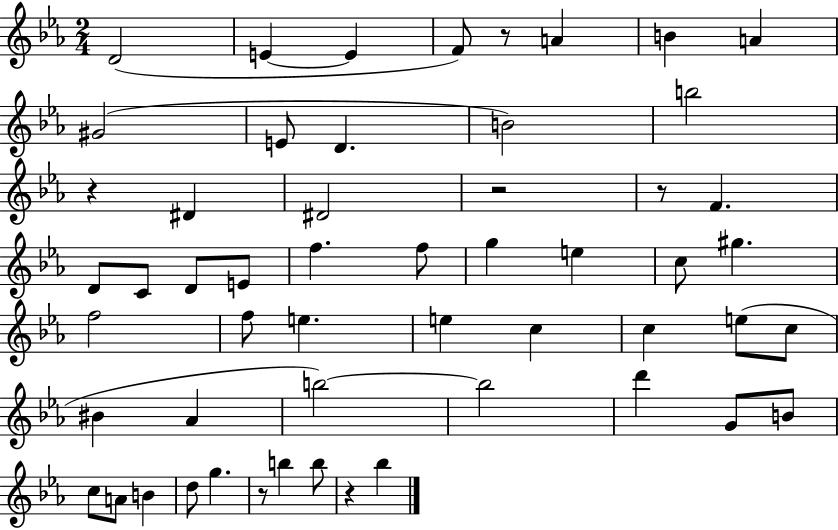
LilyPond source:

{
  \clef treble
  \numericTimeSignature
  \time 2/4
  \key ees \major
  d'2( | e'4~ e'4 | f'8) r8 a'4 | b'4 a'4 | \break gis'2( | e'8 d'4. | b'2) | b''2 | \break r4 dis'4 | dis'2 | r2 | r8 f'4. | \break d'8 c'8 d'8 e'8 | f''4. f''8 | g''4 e''4 | c''8 gis''4. | \break f''2 | f''8 e''4. | e''4 c''4 | c''4 e''8( c''8 | \break bis'4 aes'4 | b''2~) | b''2 | d'''4 g'8 b'8 | \break c''8 a'8 b'4 | d''8 g''4. | r8 b''4 b''8 | r4 bes''4 | \break \bar "|."
}